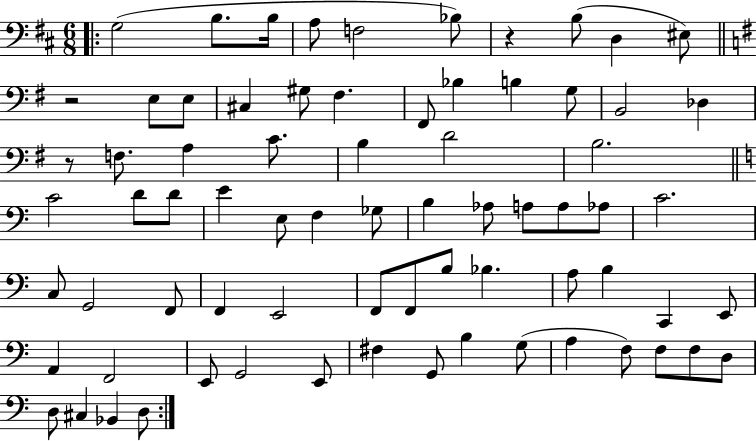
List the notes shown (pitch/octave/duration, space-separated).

G3/h B3/e. B3/s A3/e F3/h Bb3/e R/q B3/e D3/q E#3/e R/h E3/e E3/e C#3/q G#3/e F#3/q. F#2/e Bb3/q B3/q G3/e B2/h Db3/q R/e F3/e. A3/q C4/e. B3/q D4/h B3/h. C4/h D4/e D4/e E4/q E3/e F3/q Gb3/e B3/q Ab3/e A3/e A3/e Ab3/e C4/h. C3/e G2/h F2/e F2/q E2/h F2/e F2/e B3/e Bb3/q. A3/e B3/q C2/q E2/e A2/q F2/h E2/e G2/h E2/e F#3/q G2/e B3/q G3/e A3/q F3/e F3/e F3/e D3/e D3/e C#3/q Bb2/q D3/e